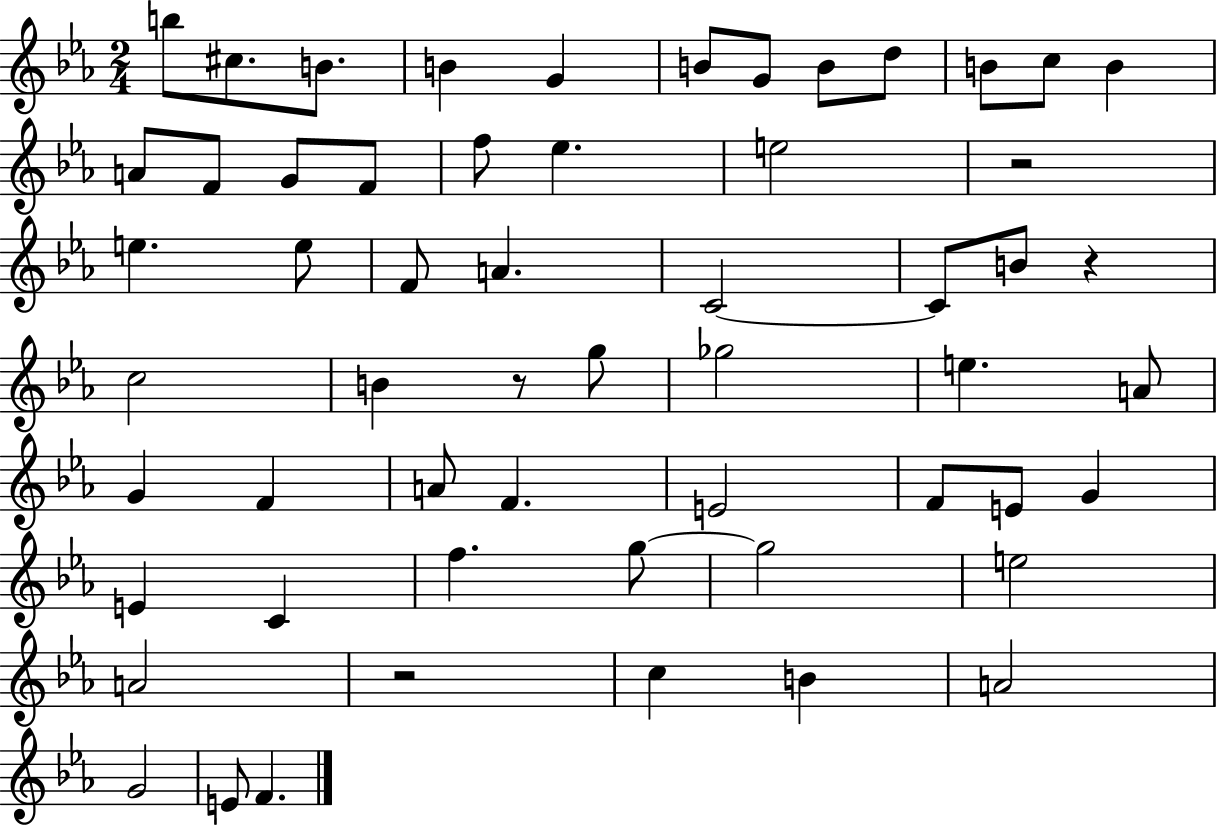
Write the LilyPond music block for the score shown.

{
  \clef treble
  \numericTimeSignature
  \time 2/4
  \key ees \major
  b''8 cis''8. b'8. | b'4 g'4 | b'8 g'8 b'8 d''8 | b'8 c''8 b'4 | \break a'8 f'8 g'8 f'8 | f''8 ees''4. | e''2 | r2 | \break e''4. e''8 | f'8 a'4. | c'2~ | c'8 b'8 r4 | \break c''2 | b'4 r8 g''8 | ges''2 | e''4. a'8 | \break g'4 f'4 | a'8 f'4. | e'2 | f'8 e'8 g'4 | \break e'4 c'4 | f''4. g''8~ | g''2 | e''2 | \break a'2 | r2 | c''4 b'4 | a'2 | \break g'2 | e'8 f'4. | \bar "|."
}